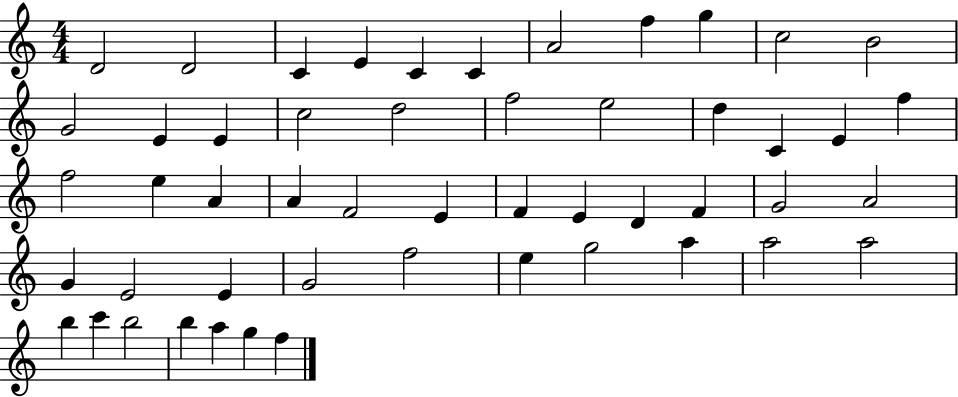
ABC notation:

X:1
T:
M:4/4
L:1/8
K:C
D4 D4 | C2 E2 C2 C2 | A4 f2 g2 | c4 B4 |
G4 E2 E2 | c4 d4 | f4 e4 | d2 C2 E2 f2 |
f4 e2 A2 | A2 F4 E2 | F2 E2 D2 F2 | G4 A4 |
G2 E4 E2 | G4 f4 | e2 g4 a2 | a4 a4 |
b2 c'2 b4 | b2 a2 g2 f2 |]